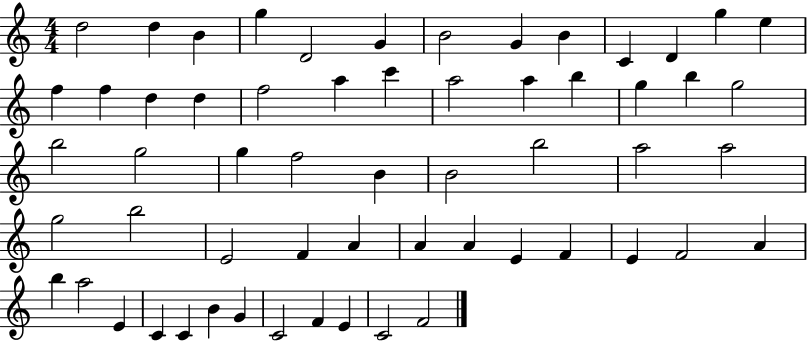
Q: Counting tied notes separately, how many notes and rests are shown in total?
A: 59